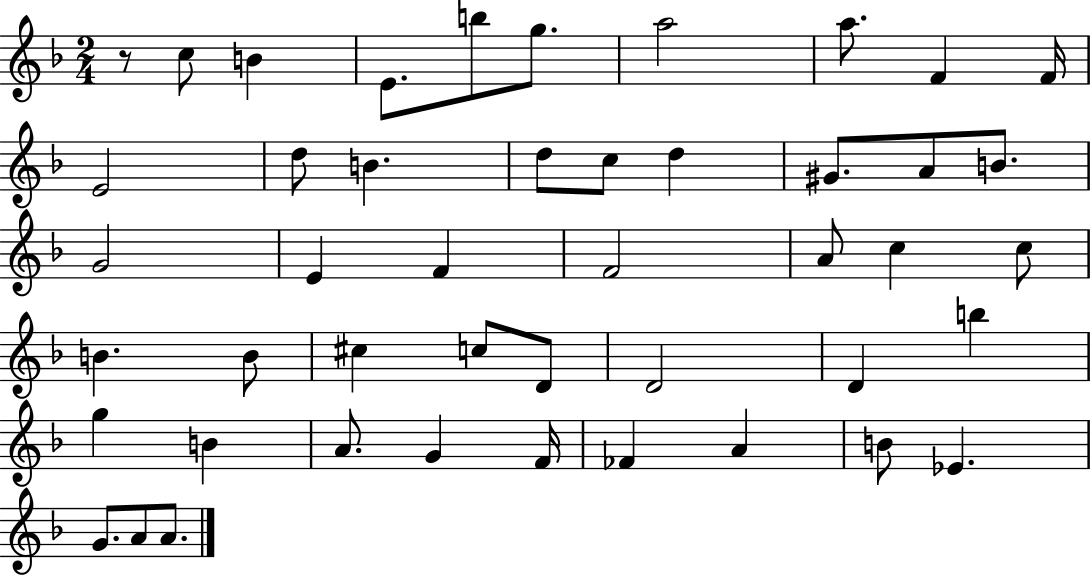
R/e C5/e B4/q E4/e. B5/e G5/e. A5/h A5/e. F4/q F4/s E4/h D5/e B4/q. D5/e C5/e D5/q G#4/e. A4/e B4/e. G4/h E4/q F4/q F4/h A4/e C5/q C5/e B4/q. B4/e C#5/q C5/e D4/e D4/h D4/q B5/q G5/q B4/q A4/e. G4/q F4/s Fb4/q A4/q B4/e Eb4/q. G4/e. A4/e A4/e.